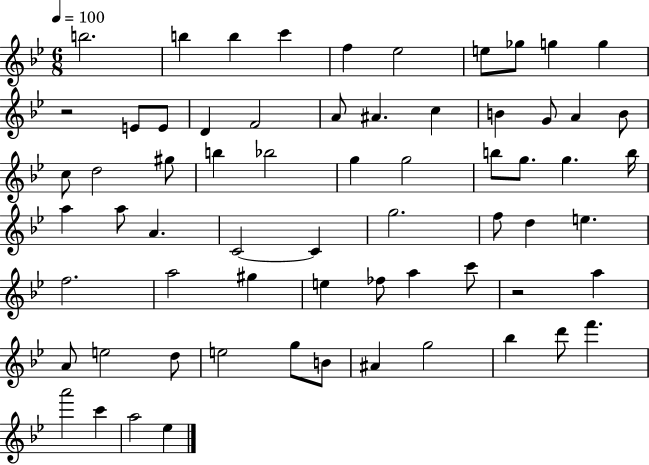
X:1
T:
M:6/8
L:1/8
Q:1/4=100
K:Bb
=b6 | =b2 =b2 c'2 | f2 e4 | =e _g =g2 =g2 |
z4 =E =E | D2 F4 | A ^A3 c2 | =B2 G A2 =B |
c d4 ^g | =b2 _b4 | g2 g4 | =b g3/2 g3 =b/2 |
a2 a A3 | C4- C2 | g6 | f d2 =e3 |
f6 | a4 ^g2 | =e2 _f a2 c' | z4 a2 |
A =e4 d | =e4 g =B | ^A2 g4 | b2 d' f'3 |
a'4 c'2 | a4 e2 |]